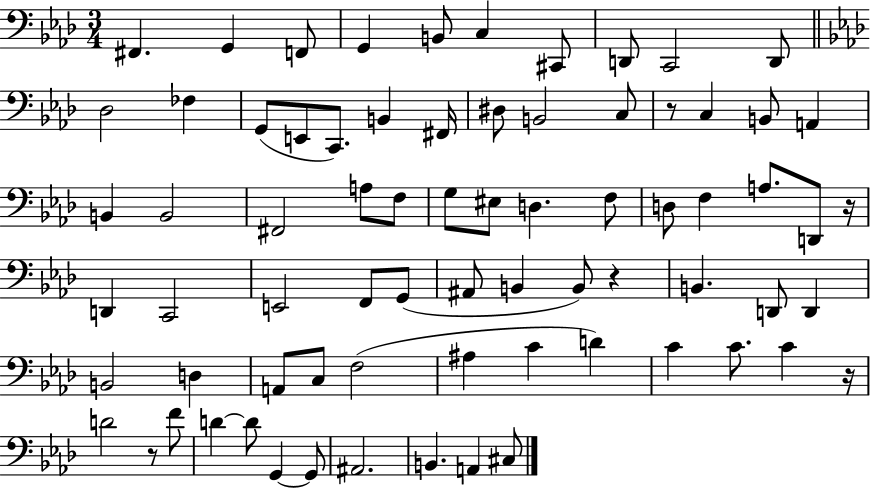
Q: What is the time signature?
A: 3/4